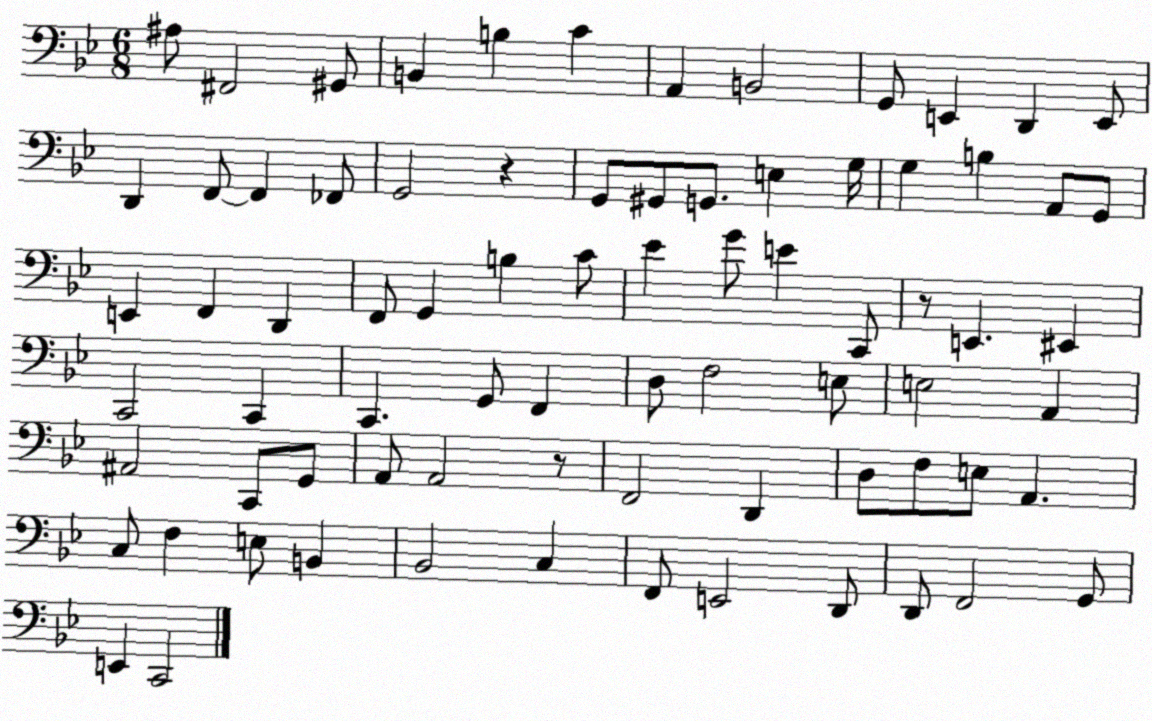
X:1
T:
M:6/8
L:1/8
K:Bb clef=bass
^A, ^F,,4 ^G,, | =B,,2 =B,2 C2 | A,,2 =B,,4 | G,, =E,,2 D,,2 =E,, |
D,,2 F,,- F,,2 _F,, | G,,4 z2 | G,, ^G,, =G,,3/2 =E,2 =G,/2 | G,2 =B,2 A,, G,, |
=E,,2 F,,2 D,,2 | F,, G,,2 =B,2 C | E2 G =E2 C,, | z =E,,3 ^E,,2 |
C,,4 C,,2 | C,,3 G,, F,,2 | D, F,4 =E, | =E,4 A,,2 |
^A,,4 C,, G,, | A,, A,,4 z | F,,4 D,,2 | D, F, =E, A,,3 |
C, F,2 =E, =B,,2 | B,,4 C,2 | F,, =E,,4 D,, | D,, F,,4 G,, |
=E,,2 C,,4 |]